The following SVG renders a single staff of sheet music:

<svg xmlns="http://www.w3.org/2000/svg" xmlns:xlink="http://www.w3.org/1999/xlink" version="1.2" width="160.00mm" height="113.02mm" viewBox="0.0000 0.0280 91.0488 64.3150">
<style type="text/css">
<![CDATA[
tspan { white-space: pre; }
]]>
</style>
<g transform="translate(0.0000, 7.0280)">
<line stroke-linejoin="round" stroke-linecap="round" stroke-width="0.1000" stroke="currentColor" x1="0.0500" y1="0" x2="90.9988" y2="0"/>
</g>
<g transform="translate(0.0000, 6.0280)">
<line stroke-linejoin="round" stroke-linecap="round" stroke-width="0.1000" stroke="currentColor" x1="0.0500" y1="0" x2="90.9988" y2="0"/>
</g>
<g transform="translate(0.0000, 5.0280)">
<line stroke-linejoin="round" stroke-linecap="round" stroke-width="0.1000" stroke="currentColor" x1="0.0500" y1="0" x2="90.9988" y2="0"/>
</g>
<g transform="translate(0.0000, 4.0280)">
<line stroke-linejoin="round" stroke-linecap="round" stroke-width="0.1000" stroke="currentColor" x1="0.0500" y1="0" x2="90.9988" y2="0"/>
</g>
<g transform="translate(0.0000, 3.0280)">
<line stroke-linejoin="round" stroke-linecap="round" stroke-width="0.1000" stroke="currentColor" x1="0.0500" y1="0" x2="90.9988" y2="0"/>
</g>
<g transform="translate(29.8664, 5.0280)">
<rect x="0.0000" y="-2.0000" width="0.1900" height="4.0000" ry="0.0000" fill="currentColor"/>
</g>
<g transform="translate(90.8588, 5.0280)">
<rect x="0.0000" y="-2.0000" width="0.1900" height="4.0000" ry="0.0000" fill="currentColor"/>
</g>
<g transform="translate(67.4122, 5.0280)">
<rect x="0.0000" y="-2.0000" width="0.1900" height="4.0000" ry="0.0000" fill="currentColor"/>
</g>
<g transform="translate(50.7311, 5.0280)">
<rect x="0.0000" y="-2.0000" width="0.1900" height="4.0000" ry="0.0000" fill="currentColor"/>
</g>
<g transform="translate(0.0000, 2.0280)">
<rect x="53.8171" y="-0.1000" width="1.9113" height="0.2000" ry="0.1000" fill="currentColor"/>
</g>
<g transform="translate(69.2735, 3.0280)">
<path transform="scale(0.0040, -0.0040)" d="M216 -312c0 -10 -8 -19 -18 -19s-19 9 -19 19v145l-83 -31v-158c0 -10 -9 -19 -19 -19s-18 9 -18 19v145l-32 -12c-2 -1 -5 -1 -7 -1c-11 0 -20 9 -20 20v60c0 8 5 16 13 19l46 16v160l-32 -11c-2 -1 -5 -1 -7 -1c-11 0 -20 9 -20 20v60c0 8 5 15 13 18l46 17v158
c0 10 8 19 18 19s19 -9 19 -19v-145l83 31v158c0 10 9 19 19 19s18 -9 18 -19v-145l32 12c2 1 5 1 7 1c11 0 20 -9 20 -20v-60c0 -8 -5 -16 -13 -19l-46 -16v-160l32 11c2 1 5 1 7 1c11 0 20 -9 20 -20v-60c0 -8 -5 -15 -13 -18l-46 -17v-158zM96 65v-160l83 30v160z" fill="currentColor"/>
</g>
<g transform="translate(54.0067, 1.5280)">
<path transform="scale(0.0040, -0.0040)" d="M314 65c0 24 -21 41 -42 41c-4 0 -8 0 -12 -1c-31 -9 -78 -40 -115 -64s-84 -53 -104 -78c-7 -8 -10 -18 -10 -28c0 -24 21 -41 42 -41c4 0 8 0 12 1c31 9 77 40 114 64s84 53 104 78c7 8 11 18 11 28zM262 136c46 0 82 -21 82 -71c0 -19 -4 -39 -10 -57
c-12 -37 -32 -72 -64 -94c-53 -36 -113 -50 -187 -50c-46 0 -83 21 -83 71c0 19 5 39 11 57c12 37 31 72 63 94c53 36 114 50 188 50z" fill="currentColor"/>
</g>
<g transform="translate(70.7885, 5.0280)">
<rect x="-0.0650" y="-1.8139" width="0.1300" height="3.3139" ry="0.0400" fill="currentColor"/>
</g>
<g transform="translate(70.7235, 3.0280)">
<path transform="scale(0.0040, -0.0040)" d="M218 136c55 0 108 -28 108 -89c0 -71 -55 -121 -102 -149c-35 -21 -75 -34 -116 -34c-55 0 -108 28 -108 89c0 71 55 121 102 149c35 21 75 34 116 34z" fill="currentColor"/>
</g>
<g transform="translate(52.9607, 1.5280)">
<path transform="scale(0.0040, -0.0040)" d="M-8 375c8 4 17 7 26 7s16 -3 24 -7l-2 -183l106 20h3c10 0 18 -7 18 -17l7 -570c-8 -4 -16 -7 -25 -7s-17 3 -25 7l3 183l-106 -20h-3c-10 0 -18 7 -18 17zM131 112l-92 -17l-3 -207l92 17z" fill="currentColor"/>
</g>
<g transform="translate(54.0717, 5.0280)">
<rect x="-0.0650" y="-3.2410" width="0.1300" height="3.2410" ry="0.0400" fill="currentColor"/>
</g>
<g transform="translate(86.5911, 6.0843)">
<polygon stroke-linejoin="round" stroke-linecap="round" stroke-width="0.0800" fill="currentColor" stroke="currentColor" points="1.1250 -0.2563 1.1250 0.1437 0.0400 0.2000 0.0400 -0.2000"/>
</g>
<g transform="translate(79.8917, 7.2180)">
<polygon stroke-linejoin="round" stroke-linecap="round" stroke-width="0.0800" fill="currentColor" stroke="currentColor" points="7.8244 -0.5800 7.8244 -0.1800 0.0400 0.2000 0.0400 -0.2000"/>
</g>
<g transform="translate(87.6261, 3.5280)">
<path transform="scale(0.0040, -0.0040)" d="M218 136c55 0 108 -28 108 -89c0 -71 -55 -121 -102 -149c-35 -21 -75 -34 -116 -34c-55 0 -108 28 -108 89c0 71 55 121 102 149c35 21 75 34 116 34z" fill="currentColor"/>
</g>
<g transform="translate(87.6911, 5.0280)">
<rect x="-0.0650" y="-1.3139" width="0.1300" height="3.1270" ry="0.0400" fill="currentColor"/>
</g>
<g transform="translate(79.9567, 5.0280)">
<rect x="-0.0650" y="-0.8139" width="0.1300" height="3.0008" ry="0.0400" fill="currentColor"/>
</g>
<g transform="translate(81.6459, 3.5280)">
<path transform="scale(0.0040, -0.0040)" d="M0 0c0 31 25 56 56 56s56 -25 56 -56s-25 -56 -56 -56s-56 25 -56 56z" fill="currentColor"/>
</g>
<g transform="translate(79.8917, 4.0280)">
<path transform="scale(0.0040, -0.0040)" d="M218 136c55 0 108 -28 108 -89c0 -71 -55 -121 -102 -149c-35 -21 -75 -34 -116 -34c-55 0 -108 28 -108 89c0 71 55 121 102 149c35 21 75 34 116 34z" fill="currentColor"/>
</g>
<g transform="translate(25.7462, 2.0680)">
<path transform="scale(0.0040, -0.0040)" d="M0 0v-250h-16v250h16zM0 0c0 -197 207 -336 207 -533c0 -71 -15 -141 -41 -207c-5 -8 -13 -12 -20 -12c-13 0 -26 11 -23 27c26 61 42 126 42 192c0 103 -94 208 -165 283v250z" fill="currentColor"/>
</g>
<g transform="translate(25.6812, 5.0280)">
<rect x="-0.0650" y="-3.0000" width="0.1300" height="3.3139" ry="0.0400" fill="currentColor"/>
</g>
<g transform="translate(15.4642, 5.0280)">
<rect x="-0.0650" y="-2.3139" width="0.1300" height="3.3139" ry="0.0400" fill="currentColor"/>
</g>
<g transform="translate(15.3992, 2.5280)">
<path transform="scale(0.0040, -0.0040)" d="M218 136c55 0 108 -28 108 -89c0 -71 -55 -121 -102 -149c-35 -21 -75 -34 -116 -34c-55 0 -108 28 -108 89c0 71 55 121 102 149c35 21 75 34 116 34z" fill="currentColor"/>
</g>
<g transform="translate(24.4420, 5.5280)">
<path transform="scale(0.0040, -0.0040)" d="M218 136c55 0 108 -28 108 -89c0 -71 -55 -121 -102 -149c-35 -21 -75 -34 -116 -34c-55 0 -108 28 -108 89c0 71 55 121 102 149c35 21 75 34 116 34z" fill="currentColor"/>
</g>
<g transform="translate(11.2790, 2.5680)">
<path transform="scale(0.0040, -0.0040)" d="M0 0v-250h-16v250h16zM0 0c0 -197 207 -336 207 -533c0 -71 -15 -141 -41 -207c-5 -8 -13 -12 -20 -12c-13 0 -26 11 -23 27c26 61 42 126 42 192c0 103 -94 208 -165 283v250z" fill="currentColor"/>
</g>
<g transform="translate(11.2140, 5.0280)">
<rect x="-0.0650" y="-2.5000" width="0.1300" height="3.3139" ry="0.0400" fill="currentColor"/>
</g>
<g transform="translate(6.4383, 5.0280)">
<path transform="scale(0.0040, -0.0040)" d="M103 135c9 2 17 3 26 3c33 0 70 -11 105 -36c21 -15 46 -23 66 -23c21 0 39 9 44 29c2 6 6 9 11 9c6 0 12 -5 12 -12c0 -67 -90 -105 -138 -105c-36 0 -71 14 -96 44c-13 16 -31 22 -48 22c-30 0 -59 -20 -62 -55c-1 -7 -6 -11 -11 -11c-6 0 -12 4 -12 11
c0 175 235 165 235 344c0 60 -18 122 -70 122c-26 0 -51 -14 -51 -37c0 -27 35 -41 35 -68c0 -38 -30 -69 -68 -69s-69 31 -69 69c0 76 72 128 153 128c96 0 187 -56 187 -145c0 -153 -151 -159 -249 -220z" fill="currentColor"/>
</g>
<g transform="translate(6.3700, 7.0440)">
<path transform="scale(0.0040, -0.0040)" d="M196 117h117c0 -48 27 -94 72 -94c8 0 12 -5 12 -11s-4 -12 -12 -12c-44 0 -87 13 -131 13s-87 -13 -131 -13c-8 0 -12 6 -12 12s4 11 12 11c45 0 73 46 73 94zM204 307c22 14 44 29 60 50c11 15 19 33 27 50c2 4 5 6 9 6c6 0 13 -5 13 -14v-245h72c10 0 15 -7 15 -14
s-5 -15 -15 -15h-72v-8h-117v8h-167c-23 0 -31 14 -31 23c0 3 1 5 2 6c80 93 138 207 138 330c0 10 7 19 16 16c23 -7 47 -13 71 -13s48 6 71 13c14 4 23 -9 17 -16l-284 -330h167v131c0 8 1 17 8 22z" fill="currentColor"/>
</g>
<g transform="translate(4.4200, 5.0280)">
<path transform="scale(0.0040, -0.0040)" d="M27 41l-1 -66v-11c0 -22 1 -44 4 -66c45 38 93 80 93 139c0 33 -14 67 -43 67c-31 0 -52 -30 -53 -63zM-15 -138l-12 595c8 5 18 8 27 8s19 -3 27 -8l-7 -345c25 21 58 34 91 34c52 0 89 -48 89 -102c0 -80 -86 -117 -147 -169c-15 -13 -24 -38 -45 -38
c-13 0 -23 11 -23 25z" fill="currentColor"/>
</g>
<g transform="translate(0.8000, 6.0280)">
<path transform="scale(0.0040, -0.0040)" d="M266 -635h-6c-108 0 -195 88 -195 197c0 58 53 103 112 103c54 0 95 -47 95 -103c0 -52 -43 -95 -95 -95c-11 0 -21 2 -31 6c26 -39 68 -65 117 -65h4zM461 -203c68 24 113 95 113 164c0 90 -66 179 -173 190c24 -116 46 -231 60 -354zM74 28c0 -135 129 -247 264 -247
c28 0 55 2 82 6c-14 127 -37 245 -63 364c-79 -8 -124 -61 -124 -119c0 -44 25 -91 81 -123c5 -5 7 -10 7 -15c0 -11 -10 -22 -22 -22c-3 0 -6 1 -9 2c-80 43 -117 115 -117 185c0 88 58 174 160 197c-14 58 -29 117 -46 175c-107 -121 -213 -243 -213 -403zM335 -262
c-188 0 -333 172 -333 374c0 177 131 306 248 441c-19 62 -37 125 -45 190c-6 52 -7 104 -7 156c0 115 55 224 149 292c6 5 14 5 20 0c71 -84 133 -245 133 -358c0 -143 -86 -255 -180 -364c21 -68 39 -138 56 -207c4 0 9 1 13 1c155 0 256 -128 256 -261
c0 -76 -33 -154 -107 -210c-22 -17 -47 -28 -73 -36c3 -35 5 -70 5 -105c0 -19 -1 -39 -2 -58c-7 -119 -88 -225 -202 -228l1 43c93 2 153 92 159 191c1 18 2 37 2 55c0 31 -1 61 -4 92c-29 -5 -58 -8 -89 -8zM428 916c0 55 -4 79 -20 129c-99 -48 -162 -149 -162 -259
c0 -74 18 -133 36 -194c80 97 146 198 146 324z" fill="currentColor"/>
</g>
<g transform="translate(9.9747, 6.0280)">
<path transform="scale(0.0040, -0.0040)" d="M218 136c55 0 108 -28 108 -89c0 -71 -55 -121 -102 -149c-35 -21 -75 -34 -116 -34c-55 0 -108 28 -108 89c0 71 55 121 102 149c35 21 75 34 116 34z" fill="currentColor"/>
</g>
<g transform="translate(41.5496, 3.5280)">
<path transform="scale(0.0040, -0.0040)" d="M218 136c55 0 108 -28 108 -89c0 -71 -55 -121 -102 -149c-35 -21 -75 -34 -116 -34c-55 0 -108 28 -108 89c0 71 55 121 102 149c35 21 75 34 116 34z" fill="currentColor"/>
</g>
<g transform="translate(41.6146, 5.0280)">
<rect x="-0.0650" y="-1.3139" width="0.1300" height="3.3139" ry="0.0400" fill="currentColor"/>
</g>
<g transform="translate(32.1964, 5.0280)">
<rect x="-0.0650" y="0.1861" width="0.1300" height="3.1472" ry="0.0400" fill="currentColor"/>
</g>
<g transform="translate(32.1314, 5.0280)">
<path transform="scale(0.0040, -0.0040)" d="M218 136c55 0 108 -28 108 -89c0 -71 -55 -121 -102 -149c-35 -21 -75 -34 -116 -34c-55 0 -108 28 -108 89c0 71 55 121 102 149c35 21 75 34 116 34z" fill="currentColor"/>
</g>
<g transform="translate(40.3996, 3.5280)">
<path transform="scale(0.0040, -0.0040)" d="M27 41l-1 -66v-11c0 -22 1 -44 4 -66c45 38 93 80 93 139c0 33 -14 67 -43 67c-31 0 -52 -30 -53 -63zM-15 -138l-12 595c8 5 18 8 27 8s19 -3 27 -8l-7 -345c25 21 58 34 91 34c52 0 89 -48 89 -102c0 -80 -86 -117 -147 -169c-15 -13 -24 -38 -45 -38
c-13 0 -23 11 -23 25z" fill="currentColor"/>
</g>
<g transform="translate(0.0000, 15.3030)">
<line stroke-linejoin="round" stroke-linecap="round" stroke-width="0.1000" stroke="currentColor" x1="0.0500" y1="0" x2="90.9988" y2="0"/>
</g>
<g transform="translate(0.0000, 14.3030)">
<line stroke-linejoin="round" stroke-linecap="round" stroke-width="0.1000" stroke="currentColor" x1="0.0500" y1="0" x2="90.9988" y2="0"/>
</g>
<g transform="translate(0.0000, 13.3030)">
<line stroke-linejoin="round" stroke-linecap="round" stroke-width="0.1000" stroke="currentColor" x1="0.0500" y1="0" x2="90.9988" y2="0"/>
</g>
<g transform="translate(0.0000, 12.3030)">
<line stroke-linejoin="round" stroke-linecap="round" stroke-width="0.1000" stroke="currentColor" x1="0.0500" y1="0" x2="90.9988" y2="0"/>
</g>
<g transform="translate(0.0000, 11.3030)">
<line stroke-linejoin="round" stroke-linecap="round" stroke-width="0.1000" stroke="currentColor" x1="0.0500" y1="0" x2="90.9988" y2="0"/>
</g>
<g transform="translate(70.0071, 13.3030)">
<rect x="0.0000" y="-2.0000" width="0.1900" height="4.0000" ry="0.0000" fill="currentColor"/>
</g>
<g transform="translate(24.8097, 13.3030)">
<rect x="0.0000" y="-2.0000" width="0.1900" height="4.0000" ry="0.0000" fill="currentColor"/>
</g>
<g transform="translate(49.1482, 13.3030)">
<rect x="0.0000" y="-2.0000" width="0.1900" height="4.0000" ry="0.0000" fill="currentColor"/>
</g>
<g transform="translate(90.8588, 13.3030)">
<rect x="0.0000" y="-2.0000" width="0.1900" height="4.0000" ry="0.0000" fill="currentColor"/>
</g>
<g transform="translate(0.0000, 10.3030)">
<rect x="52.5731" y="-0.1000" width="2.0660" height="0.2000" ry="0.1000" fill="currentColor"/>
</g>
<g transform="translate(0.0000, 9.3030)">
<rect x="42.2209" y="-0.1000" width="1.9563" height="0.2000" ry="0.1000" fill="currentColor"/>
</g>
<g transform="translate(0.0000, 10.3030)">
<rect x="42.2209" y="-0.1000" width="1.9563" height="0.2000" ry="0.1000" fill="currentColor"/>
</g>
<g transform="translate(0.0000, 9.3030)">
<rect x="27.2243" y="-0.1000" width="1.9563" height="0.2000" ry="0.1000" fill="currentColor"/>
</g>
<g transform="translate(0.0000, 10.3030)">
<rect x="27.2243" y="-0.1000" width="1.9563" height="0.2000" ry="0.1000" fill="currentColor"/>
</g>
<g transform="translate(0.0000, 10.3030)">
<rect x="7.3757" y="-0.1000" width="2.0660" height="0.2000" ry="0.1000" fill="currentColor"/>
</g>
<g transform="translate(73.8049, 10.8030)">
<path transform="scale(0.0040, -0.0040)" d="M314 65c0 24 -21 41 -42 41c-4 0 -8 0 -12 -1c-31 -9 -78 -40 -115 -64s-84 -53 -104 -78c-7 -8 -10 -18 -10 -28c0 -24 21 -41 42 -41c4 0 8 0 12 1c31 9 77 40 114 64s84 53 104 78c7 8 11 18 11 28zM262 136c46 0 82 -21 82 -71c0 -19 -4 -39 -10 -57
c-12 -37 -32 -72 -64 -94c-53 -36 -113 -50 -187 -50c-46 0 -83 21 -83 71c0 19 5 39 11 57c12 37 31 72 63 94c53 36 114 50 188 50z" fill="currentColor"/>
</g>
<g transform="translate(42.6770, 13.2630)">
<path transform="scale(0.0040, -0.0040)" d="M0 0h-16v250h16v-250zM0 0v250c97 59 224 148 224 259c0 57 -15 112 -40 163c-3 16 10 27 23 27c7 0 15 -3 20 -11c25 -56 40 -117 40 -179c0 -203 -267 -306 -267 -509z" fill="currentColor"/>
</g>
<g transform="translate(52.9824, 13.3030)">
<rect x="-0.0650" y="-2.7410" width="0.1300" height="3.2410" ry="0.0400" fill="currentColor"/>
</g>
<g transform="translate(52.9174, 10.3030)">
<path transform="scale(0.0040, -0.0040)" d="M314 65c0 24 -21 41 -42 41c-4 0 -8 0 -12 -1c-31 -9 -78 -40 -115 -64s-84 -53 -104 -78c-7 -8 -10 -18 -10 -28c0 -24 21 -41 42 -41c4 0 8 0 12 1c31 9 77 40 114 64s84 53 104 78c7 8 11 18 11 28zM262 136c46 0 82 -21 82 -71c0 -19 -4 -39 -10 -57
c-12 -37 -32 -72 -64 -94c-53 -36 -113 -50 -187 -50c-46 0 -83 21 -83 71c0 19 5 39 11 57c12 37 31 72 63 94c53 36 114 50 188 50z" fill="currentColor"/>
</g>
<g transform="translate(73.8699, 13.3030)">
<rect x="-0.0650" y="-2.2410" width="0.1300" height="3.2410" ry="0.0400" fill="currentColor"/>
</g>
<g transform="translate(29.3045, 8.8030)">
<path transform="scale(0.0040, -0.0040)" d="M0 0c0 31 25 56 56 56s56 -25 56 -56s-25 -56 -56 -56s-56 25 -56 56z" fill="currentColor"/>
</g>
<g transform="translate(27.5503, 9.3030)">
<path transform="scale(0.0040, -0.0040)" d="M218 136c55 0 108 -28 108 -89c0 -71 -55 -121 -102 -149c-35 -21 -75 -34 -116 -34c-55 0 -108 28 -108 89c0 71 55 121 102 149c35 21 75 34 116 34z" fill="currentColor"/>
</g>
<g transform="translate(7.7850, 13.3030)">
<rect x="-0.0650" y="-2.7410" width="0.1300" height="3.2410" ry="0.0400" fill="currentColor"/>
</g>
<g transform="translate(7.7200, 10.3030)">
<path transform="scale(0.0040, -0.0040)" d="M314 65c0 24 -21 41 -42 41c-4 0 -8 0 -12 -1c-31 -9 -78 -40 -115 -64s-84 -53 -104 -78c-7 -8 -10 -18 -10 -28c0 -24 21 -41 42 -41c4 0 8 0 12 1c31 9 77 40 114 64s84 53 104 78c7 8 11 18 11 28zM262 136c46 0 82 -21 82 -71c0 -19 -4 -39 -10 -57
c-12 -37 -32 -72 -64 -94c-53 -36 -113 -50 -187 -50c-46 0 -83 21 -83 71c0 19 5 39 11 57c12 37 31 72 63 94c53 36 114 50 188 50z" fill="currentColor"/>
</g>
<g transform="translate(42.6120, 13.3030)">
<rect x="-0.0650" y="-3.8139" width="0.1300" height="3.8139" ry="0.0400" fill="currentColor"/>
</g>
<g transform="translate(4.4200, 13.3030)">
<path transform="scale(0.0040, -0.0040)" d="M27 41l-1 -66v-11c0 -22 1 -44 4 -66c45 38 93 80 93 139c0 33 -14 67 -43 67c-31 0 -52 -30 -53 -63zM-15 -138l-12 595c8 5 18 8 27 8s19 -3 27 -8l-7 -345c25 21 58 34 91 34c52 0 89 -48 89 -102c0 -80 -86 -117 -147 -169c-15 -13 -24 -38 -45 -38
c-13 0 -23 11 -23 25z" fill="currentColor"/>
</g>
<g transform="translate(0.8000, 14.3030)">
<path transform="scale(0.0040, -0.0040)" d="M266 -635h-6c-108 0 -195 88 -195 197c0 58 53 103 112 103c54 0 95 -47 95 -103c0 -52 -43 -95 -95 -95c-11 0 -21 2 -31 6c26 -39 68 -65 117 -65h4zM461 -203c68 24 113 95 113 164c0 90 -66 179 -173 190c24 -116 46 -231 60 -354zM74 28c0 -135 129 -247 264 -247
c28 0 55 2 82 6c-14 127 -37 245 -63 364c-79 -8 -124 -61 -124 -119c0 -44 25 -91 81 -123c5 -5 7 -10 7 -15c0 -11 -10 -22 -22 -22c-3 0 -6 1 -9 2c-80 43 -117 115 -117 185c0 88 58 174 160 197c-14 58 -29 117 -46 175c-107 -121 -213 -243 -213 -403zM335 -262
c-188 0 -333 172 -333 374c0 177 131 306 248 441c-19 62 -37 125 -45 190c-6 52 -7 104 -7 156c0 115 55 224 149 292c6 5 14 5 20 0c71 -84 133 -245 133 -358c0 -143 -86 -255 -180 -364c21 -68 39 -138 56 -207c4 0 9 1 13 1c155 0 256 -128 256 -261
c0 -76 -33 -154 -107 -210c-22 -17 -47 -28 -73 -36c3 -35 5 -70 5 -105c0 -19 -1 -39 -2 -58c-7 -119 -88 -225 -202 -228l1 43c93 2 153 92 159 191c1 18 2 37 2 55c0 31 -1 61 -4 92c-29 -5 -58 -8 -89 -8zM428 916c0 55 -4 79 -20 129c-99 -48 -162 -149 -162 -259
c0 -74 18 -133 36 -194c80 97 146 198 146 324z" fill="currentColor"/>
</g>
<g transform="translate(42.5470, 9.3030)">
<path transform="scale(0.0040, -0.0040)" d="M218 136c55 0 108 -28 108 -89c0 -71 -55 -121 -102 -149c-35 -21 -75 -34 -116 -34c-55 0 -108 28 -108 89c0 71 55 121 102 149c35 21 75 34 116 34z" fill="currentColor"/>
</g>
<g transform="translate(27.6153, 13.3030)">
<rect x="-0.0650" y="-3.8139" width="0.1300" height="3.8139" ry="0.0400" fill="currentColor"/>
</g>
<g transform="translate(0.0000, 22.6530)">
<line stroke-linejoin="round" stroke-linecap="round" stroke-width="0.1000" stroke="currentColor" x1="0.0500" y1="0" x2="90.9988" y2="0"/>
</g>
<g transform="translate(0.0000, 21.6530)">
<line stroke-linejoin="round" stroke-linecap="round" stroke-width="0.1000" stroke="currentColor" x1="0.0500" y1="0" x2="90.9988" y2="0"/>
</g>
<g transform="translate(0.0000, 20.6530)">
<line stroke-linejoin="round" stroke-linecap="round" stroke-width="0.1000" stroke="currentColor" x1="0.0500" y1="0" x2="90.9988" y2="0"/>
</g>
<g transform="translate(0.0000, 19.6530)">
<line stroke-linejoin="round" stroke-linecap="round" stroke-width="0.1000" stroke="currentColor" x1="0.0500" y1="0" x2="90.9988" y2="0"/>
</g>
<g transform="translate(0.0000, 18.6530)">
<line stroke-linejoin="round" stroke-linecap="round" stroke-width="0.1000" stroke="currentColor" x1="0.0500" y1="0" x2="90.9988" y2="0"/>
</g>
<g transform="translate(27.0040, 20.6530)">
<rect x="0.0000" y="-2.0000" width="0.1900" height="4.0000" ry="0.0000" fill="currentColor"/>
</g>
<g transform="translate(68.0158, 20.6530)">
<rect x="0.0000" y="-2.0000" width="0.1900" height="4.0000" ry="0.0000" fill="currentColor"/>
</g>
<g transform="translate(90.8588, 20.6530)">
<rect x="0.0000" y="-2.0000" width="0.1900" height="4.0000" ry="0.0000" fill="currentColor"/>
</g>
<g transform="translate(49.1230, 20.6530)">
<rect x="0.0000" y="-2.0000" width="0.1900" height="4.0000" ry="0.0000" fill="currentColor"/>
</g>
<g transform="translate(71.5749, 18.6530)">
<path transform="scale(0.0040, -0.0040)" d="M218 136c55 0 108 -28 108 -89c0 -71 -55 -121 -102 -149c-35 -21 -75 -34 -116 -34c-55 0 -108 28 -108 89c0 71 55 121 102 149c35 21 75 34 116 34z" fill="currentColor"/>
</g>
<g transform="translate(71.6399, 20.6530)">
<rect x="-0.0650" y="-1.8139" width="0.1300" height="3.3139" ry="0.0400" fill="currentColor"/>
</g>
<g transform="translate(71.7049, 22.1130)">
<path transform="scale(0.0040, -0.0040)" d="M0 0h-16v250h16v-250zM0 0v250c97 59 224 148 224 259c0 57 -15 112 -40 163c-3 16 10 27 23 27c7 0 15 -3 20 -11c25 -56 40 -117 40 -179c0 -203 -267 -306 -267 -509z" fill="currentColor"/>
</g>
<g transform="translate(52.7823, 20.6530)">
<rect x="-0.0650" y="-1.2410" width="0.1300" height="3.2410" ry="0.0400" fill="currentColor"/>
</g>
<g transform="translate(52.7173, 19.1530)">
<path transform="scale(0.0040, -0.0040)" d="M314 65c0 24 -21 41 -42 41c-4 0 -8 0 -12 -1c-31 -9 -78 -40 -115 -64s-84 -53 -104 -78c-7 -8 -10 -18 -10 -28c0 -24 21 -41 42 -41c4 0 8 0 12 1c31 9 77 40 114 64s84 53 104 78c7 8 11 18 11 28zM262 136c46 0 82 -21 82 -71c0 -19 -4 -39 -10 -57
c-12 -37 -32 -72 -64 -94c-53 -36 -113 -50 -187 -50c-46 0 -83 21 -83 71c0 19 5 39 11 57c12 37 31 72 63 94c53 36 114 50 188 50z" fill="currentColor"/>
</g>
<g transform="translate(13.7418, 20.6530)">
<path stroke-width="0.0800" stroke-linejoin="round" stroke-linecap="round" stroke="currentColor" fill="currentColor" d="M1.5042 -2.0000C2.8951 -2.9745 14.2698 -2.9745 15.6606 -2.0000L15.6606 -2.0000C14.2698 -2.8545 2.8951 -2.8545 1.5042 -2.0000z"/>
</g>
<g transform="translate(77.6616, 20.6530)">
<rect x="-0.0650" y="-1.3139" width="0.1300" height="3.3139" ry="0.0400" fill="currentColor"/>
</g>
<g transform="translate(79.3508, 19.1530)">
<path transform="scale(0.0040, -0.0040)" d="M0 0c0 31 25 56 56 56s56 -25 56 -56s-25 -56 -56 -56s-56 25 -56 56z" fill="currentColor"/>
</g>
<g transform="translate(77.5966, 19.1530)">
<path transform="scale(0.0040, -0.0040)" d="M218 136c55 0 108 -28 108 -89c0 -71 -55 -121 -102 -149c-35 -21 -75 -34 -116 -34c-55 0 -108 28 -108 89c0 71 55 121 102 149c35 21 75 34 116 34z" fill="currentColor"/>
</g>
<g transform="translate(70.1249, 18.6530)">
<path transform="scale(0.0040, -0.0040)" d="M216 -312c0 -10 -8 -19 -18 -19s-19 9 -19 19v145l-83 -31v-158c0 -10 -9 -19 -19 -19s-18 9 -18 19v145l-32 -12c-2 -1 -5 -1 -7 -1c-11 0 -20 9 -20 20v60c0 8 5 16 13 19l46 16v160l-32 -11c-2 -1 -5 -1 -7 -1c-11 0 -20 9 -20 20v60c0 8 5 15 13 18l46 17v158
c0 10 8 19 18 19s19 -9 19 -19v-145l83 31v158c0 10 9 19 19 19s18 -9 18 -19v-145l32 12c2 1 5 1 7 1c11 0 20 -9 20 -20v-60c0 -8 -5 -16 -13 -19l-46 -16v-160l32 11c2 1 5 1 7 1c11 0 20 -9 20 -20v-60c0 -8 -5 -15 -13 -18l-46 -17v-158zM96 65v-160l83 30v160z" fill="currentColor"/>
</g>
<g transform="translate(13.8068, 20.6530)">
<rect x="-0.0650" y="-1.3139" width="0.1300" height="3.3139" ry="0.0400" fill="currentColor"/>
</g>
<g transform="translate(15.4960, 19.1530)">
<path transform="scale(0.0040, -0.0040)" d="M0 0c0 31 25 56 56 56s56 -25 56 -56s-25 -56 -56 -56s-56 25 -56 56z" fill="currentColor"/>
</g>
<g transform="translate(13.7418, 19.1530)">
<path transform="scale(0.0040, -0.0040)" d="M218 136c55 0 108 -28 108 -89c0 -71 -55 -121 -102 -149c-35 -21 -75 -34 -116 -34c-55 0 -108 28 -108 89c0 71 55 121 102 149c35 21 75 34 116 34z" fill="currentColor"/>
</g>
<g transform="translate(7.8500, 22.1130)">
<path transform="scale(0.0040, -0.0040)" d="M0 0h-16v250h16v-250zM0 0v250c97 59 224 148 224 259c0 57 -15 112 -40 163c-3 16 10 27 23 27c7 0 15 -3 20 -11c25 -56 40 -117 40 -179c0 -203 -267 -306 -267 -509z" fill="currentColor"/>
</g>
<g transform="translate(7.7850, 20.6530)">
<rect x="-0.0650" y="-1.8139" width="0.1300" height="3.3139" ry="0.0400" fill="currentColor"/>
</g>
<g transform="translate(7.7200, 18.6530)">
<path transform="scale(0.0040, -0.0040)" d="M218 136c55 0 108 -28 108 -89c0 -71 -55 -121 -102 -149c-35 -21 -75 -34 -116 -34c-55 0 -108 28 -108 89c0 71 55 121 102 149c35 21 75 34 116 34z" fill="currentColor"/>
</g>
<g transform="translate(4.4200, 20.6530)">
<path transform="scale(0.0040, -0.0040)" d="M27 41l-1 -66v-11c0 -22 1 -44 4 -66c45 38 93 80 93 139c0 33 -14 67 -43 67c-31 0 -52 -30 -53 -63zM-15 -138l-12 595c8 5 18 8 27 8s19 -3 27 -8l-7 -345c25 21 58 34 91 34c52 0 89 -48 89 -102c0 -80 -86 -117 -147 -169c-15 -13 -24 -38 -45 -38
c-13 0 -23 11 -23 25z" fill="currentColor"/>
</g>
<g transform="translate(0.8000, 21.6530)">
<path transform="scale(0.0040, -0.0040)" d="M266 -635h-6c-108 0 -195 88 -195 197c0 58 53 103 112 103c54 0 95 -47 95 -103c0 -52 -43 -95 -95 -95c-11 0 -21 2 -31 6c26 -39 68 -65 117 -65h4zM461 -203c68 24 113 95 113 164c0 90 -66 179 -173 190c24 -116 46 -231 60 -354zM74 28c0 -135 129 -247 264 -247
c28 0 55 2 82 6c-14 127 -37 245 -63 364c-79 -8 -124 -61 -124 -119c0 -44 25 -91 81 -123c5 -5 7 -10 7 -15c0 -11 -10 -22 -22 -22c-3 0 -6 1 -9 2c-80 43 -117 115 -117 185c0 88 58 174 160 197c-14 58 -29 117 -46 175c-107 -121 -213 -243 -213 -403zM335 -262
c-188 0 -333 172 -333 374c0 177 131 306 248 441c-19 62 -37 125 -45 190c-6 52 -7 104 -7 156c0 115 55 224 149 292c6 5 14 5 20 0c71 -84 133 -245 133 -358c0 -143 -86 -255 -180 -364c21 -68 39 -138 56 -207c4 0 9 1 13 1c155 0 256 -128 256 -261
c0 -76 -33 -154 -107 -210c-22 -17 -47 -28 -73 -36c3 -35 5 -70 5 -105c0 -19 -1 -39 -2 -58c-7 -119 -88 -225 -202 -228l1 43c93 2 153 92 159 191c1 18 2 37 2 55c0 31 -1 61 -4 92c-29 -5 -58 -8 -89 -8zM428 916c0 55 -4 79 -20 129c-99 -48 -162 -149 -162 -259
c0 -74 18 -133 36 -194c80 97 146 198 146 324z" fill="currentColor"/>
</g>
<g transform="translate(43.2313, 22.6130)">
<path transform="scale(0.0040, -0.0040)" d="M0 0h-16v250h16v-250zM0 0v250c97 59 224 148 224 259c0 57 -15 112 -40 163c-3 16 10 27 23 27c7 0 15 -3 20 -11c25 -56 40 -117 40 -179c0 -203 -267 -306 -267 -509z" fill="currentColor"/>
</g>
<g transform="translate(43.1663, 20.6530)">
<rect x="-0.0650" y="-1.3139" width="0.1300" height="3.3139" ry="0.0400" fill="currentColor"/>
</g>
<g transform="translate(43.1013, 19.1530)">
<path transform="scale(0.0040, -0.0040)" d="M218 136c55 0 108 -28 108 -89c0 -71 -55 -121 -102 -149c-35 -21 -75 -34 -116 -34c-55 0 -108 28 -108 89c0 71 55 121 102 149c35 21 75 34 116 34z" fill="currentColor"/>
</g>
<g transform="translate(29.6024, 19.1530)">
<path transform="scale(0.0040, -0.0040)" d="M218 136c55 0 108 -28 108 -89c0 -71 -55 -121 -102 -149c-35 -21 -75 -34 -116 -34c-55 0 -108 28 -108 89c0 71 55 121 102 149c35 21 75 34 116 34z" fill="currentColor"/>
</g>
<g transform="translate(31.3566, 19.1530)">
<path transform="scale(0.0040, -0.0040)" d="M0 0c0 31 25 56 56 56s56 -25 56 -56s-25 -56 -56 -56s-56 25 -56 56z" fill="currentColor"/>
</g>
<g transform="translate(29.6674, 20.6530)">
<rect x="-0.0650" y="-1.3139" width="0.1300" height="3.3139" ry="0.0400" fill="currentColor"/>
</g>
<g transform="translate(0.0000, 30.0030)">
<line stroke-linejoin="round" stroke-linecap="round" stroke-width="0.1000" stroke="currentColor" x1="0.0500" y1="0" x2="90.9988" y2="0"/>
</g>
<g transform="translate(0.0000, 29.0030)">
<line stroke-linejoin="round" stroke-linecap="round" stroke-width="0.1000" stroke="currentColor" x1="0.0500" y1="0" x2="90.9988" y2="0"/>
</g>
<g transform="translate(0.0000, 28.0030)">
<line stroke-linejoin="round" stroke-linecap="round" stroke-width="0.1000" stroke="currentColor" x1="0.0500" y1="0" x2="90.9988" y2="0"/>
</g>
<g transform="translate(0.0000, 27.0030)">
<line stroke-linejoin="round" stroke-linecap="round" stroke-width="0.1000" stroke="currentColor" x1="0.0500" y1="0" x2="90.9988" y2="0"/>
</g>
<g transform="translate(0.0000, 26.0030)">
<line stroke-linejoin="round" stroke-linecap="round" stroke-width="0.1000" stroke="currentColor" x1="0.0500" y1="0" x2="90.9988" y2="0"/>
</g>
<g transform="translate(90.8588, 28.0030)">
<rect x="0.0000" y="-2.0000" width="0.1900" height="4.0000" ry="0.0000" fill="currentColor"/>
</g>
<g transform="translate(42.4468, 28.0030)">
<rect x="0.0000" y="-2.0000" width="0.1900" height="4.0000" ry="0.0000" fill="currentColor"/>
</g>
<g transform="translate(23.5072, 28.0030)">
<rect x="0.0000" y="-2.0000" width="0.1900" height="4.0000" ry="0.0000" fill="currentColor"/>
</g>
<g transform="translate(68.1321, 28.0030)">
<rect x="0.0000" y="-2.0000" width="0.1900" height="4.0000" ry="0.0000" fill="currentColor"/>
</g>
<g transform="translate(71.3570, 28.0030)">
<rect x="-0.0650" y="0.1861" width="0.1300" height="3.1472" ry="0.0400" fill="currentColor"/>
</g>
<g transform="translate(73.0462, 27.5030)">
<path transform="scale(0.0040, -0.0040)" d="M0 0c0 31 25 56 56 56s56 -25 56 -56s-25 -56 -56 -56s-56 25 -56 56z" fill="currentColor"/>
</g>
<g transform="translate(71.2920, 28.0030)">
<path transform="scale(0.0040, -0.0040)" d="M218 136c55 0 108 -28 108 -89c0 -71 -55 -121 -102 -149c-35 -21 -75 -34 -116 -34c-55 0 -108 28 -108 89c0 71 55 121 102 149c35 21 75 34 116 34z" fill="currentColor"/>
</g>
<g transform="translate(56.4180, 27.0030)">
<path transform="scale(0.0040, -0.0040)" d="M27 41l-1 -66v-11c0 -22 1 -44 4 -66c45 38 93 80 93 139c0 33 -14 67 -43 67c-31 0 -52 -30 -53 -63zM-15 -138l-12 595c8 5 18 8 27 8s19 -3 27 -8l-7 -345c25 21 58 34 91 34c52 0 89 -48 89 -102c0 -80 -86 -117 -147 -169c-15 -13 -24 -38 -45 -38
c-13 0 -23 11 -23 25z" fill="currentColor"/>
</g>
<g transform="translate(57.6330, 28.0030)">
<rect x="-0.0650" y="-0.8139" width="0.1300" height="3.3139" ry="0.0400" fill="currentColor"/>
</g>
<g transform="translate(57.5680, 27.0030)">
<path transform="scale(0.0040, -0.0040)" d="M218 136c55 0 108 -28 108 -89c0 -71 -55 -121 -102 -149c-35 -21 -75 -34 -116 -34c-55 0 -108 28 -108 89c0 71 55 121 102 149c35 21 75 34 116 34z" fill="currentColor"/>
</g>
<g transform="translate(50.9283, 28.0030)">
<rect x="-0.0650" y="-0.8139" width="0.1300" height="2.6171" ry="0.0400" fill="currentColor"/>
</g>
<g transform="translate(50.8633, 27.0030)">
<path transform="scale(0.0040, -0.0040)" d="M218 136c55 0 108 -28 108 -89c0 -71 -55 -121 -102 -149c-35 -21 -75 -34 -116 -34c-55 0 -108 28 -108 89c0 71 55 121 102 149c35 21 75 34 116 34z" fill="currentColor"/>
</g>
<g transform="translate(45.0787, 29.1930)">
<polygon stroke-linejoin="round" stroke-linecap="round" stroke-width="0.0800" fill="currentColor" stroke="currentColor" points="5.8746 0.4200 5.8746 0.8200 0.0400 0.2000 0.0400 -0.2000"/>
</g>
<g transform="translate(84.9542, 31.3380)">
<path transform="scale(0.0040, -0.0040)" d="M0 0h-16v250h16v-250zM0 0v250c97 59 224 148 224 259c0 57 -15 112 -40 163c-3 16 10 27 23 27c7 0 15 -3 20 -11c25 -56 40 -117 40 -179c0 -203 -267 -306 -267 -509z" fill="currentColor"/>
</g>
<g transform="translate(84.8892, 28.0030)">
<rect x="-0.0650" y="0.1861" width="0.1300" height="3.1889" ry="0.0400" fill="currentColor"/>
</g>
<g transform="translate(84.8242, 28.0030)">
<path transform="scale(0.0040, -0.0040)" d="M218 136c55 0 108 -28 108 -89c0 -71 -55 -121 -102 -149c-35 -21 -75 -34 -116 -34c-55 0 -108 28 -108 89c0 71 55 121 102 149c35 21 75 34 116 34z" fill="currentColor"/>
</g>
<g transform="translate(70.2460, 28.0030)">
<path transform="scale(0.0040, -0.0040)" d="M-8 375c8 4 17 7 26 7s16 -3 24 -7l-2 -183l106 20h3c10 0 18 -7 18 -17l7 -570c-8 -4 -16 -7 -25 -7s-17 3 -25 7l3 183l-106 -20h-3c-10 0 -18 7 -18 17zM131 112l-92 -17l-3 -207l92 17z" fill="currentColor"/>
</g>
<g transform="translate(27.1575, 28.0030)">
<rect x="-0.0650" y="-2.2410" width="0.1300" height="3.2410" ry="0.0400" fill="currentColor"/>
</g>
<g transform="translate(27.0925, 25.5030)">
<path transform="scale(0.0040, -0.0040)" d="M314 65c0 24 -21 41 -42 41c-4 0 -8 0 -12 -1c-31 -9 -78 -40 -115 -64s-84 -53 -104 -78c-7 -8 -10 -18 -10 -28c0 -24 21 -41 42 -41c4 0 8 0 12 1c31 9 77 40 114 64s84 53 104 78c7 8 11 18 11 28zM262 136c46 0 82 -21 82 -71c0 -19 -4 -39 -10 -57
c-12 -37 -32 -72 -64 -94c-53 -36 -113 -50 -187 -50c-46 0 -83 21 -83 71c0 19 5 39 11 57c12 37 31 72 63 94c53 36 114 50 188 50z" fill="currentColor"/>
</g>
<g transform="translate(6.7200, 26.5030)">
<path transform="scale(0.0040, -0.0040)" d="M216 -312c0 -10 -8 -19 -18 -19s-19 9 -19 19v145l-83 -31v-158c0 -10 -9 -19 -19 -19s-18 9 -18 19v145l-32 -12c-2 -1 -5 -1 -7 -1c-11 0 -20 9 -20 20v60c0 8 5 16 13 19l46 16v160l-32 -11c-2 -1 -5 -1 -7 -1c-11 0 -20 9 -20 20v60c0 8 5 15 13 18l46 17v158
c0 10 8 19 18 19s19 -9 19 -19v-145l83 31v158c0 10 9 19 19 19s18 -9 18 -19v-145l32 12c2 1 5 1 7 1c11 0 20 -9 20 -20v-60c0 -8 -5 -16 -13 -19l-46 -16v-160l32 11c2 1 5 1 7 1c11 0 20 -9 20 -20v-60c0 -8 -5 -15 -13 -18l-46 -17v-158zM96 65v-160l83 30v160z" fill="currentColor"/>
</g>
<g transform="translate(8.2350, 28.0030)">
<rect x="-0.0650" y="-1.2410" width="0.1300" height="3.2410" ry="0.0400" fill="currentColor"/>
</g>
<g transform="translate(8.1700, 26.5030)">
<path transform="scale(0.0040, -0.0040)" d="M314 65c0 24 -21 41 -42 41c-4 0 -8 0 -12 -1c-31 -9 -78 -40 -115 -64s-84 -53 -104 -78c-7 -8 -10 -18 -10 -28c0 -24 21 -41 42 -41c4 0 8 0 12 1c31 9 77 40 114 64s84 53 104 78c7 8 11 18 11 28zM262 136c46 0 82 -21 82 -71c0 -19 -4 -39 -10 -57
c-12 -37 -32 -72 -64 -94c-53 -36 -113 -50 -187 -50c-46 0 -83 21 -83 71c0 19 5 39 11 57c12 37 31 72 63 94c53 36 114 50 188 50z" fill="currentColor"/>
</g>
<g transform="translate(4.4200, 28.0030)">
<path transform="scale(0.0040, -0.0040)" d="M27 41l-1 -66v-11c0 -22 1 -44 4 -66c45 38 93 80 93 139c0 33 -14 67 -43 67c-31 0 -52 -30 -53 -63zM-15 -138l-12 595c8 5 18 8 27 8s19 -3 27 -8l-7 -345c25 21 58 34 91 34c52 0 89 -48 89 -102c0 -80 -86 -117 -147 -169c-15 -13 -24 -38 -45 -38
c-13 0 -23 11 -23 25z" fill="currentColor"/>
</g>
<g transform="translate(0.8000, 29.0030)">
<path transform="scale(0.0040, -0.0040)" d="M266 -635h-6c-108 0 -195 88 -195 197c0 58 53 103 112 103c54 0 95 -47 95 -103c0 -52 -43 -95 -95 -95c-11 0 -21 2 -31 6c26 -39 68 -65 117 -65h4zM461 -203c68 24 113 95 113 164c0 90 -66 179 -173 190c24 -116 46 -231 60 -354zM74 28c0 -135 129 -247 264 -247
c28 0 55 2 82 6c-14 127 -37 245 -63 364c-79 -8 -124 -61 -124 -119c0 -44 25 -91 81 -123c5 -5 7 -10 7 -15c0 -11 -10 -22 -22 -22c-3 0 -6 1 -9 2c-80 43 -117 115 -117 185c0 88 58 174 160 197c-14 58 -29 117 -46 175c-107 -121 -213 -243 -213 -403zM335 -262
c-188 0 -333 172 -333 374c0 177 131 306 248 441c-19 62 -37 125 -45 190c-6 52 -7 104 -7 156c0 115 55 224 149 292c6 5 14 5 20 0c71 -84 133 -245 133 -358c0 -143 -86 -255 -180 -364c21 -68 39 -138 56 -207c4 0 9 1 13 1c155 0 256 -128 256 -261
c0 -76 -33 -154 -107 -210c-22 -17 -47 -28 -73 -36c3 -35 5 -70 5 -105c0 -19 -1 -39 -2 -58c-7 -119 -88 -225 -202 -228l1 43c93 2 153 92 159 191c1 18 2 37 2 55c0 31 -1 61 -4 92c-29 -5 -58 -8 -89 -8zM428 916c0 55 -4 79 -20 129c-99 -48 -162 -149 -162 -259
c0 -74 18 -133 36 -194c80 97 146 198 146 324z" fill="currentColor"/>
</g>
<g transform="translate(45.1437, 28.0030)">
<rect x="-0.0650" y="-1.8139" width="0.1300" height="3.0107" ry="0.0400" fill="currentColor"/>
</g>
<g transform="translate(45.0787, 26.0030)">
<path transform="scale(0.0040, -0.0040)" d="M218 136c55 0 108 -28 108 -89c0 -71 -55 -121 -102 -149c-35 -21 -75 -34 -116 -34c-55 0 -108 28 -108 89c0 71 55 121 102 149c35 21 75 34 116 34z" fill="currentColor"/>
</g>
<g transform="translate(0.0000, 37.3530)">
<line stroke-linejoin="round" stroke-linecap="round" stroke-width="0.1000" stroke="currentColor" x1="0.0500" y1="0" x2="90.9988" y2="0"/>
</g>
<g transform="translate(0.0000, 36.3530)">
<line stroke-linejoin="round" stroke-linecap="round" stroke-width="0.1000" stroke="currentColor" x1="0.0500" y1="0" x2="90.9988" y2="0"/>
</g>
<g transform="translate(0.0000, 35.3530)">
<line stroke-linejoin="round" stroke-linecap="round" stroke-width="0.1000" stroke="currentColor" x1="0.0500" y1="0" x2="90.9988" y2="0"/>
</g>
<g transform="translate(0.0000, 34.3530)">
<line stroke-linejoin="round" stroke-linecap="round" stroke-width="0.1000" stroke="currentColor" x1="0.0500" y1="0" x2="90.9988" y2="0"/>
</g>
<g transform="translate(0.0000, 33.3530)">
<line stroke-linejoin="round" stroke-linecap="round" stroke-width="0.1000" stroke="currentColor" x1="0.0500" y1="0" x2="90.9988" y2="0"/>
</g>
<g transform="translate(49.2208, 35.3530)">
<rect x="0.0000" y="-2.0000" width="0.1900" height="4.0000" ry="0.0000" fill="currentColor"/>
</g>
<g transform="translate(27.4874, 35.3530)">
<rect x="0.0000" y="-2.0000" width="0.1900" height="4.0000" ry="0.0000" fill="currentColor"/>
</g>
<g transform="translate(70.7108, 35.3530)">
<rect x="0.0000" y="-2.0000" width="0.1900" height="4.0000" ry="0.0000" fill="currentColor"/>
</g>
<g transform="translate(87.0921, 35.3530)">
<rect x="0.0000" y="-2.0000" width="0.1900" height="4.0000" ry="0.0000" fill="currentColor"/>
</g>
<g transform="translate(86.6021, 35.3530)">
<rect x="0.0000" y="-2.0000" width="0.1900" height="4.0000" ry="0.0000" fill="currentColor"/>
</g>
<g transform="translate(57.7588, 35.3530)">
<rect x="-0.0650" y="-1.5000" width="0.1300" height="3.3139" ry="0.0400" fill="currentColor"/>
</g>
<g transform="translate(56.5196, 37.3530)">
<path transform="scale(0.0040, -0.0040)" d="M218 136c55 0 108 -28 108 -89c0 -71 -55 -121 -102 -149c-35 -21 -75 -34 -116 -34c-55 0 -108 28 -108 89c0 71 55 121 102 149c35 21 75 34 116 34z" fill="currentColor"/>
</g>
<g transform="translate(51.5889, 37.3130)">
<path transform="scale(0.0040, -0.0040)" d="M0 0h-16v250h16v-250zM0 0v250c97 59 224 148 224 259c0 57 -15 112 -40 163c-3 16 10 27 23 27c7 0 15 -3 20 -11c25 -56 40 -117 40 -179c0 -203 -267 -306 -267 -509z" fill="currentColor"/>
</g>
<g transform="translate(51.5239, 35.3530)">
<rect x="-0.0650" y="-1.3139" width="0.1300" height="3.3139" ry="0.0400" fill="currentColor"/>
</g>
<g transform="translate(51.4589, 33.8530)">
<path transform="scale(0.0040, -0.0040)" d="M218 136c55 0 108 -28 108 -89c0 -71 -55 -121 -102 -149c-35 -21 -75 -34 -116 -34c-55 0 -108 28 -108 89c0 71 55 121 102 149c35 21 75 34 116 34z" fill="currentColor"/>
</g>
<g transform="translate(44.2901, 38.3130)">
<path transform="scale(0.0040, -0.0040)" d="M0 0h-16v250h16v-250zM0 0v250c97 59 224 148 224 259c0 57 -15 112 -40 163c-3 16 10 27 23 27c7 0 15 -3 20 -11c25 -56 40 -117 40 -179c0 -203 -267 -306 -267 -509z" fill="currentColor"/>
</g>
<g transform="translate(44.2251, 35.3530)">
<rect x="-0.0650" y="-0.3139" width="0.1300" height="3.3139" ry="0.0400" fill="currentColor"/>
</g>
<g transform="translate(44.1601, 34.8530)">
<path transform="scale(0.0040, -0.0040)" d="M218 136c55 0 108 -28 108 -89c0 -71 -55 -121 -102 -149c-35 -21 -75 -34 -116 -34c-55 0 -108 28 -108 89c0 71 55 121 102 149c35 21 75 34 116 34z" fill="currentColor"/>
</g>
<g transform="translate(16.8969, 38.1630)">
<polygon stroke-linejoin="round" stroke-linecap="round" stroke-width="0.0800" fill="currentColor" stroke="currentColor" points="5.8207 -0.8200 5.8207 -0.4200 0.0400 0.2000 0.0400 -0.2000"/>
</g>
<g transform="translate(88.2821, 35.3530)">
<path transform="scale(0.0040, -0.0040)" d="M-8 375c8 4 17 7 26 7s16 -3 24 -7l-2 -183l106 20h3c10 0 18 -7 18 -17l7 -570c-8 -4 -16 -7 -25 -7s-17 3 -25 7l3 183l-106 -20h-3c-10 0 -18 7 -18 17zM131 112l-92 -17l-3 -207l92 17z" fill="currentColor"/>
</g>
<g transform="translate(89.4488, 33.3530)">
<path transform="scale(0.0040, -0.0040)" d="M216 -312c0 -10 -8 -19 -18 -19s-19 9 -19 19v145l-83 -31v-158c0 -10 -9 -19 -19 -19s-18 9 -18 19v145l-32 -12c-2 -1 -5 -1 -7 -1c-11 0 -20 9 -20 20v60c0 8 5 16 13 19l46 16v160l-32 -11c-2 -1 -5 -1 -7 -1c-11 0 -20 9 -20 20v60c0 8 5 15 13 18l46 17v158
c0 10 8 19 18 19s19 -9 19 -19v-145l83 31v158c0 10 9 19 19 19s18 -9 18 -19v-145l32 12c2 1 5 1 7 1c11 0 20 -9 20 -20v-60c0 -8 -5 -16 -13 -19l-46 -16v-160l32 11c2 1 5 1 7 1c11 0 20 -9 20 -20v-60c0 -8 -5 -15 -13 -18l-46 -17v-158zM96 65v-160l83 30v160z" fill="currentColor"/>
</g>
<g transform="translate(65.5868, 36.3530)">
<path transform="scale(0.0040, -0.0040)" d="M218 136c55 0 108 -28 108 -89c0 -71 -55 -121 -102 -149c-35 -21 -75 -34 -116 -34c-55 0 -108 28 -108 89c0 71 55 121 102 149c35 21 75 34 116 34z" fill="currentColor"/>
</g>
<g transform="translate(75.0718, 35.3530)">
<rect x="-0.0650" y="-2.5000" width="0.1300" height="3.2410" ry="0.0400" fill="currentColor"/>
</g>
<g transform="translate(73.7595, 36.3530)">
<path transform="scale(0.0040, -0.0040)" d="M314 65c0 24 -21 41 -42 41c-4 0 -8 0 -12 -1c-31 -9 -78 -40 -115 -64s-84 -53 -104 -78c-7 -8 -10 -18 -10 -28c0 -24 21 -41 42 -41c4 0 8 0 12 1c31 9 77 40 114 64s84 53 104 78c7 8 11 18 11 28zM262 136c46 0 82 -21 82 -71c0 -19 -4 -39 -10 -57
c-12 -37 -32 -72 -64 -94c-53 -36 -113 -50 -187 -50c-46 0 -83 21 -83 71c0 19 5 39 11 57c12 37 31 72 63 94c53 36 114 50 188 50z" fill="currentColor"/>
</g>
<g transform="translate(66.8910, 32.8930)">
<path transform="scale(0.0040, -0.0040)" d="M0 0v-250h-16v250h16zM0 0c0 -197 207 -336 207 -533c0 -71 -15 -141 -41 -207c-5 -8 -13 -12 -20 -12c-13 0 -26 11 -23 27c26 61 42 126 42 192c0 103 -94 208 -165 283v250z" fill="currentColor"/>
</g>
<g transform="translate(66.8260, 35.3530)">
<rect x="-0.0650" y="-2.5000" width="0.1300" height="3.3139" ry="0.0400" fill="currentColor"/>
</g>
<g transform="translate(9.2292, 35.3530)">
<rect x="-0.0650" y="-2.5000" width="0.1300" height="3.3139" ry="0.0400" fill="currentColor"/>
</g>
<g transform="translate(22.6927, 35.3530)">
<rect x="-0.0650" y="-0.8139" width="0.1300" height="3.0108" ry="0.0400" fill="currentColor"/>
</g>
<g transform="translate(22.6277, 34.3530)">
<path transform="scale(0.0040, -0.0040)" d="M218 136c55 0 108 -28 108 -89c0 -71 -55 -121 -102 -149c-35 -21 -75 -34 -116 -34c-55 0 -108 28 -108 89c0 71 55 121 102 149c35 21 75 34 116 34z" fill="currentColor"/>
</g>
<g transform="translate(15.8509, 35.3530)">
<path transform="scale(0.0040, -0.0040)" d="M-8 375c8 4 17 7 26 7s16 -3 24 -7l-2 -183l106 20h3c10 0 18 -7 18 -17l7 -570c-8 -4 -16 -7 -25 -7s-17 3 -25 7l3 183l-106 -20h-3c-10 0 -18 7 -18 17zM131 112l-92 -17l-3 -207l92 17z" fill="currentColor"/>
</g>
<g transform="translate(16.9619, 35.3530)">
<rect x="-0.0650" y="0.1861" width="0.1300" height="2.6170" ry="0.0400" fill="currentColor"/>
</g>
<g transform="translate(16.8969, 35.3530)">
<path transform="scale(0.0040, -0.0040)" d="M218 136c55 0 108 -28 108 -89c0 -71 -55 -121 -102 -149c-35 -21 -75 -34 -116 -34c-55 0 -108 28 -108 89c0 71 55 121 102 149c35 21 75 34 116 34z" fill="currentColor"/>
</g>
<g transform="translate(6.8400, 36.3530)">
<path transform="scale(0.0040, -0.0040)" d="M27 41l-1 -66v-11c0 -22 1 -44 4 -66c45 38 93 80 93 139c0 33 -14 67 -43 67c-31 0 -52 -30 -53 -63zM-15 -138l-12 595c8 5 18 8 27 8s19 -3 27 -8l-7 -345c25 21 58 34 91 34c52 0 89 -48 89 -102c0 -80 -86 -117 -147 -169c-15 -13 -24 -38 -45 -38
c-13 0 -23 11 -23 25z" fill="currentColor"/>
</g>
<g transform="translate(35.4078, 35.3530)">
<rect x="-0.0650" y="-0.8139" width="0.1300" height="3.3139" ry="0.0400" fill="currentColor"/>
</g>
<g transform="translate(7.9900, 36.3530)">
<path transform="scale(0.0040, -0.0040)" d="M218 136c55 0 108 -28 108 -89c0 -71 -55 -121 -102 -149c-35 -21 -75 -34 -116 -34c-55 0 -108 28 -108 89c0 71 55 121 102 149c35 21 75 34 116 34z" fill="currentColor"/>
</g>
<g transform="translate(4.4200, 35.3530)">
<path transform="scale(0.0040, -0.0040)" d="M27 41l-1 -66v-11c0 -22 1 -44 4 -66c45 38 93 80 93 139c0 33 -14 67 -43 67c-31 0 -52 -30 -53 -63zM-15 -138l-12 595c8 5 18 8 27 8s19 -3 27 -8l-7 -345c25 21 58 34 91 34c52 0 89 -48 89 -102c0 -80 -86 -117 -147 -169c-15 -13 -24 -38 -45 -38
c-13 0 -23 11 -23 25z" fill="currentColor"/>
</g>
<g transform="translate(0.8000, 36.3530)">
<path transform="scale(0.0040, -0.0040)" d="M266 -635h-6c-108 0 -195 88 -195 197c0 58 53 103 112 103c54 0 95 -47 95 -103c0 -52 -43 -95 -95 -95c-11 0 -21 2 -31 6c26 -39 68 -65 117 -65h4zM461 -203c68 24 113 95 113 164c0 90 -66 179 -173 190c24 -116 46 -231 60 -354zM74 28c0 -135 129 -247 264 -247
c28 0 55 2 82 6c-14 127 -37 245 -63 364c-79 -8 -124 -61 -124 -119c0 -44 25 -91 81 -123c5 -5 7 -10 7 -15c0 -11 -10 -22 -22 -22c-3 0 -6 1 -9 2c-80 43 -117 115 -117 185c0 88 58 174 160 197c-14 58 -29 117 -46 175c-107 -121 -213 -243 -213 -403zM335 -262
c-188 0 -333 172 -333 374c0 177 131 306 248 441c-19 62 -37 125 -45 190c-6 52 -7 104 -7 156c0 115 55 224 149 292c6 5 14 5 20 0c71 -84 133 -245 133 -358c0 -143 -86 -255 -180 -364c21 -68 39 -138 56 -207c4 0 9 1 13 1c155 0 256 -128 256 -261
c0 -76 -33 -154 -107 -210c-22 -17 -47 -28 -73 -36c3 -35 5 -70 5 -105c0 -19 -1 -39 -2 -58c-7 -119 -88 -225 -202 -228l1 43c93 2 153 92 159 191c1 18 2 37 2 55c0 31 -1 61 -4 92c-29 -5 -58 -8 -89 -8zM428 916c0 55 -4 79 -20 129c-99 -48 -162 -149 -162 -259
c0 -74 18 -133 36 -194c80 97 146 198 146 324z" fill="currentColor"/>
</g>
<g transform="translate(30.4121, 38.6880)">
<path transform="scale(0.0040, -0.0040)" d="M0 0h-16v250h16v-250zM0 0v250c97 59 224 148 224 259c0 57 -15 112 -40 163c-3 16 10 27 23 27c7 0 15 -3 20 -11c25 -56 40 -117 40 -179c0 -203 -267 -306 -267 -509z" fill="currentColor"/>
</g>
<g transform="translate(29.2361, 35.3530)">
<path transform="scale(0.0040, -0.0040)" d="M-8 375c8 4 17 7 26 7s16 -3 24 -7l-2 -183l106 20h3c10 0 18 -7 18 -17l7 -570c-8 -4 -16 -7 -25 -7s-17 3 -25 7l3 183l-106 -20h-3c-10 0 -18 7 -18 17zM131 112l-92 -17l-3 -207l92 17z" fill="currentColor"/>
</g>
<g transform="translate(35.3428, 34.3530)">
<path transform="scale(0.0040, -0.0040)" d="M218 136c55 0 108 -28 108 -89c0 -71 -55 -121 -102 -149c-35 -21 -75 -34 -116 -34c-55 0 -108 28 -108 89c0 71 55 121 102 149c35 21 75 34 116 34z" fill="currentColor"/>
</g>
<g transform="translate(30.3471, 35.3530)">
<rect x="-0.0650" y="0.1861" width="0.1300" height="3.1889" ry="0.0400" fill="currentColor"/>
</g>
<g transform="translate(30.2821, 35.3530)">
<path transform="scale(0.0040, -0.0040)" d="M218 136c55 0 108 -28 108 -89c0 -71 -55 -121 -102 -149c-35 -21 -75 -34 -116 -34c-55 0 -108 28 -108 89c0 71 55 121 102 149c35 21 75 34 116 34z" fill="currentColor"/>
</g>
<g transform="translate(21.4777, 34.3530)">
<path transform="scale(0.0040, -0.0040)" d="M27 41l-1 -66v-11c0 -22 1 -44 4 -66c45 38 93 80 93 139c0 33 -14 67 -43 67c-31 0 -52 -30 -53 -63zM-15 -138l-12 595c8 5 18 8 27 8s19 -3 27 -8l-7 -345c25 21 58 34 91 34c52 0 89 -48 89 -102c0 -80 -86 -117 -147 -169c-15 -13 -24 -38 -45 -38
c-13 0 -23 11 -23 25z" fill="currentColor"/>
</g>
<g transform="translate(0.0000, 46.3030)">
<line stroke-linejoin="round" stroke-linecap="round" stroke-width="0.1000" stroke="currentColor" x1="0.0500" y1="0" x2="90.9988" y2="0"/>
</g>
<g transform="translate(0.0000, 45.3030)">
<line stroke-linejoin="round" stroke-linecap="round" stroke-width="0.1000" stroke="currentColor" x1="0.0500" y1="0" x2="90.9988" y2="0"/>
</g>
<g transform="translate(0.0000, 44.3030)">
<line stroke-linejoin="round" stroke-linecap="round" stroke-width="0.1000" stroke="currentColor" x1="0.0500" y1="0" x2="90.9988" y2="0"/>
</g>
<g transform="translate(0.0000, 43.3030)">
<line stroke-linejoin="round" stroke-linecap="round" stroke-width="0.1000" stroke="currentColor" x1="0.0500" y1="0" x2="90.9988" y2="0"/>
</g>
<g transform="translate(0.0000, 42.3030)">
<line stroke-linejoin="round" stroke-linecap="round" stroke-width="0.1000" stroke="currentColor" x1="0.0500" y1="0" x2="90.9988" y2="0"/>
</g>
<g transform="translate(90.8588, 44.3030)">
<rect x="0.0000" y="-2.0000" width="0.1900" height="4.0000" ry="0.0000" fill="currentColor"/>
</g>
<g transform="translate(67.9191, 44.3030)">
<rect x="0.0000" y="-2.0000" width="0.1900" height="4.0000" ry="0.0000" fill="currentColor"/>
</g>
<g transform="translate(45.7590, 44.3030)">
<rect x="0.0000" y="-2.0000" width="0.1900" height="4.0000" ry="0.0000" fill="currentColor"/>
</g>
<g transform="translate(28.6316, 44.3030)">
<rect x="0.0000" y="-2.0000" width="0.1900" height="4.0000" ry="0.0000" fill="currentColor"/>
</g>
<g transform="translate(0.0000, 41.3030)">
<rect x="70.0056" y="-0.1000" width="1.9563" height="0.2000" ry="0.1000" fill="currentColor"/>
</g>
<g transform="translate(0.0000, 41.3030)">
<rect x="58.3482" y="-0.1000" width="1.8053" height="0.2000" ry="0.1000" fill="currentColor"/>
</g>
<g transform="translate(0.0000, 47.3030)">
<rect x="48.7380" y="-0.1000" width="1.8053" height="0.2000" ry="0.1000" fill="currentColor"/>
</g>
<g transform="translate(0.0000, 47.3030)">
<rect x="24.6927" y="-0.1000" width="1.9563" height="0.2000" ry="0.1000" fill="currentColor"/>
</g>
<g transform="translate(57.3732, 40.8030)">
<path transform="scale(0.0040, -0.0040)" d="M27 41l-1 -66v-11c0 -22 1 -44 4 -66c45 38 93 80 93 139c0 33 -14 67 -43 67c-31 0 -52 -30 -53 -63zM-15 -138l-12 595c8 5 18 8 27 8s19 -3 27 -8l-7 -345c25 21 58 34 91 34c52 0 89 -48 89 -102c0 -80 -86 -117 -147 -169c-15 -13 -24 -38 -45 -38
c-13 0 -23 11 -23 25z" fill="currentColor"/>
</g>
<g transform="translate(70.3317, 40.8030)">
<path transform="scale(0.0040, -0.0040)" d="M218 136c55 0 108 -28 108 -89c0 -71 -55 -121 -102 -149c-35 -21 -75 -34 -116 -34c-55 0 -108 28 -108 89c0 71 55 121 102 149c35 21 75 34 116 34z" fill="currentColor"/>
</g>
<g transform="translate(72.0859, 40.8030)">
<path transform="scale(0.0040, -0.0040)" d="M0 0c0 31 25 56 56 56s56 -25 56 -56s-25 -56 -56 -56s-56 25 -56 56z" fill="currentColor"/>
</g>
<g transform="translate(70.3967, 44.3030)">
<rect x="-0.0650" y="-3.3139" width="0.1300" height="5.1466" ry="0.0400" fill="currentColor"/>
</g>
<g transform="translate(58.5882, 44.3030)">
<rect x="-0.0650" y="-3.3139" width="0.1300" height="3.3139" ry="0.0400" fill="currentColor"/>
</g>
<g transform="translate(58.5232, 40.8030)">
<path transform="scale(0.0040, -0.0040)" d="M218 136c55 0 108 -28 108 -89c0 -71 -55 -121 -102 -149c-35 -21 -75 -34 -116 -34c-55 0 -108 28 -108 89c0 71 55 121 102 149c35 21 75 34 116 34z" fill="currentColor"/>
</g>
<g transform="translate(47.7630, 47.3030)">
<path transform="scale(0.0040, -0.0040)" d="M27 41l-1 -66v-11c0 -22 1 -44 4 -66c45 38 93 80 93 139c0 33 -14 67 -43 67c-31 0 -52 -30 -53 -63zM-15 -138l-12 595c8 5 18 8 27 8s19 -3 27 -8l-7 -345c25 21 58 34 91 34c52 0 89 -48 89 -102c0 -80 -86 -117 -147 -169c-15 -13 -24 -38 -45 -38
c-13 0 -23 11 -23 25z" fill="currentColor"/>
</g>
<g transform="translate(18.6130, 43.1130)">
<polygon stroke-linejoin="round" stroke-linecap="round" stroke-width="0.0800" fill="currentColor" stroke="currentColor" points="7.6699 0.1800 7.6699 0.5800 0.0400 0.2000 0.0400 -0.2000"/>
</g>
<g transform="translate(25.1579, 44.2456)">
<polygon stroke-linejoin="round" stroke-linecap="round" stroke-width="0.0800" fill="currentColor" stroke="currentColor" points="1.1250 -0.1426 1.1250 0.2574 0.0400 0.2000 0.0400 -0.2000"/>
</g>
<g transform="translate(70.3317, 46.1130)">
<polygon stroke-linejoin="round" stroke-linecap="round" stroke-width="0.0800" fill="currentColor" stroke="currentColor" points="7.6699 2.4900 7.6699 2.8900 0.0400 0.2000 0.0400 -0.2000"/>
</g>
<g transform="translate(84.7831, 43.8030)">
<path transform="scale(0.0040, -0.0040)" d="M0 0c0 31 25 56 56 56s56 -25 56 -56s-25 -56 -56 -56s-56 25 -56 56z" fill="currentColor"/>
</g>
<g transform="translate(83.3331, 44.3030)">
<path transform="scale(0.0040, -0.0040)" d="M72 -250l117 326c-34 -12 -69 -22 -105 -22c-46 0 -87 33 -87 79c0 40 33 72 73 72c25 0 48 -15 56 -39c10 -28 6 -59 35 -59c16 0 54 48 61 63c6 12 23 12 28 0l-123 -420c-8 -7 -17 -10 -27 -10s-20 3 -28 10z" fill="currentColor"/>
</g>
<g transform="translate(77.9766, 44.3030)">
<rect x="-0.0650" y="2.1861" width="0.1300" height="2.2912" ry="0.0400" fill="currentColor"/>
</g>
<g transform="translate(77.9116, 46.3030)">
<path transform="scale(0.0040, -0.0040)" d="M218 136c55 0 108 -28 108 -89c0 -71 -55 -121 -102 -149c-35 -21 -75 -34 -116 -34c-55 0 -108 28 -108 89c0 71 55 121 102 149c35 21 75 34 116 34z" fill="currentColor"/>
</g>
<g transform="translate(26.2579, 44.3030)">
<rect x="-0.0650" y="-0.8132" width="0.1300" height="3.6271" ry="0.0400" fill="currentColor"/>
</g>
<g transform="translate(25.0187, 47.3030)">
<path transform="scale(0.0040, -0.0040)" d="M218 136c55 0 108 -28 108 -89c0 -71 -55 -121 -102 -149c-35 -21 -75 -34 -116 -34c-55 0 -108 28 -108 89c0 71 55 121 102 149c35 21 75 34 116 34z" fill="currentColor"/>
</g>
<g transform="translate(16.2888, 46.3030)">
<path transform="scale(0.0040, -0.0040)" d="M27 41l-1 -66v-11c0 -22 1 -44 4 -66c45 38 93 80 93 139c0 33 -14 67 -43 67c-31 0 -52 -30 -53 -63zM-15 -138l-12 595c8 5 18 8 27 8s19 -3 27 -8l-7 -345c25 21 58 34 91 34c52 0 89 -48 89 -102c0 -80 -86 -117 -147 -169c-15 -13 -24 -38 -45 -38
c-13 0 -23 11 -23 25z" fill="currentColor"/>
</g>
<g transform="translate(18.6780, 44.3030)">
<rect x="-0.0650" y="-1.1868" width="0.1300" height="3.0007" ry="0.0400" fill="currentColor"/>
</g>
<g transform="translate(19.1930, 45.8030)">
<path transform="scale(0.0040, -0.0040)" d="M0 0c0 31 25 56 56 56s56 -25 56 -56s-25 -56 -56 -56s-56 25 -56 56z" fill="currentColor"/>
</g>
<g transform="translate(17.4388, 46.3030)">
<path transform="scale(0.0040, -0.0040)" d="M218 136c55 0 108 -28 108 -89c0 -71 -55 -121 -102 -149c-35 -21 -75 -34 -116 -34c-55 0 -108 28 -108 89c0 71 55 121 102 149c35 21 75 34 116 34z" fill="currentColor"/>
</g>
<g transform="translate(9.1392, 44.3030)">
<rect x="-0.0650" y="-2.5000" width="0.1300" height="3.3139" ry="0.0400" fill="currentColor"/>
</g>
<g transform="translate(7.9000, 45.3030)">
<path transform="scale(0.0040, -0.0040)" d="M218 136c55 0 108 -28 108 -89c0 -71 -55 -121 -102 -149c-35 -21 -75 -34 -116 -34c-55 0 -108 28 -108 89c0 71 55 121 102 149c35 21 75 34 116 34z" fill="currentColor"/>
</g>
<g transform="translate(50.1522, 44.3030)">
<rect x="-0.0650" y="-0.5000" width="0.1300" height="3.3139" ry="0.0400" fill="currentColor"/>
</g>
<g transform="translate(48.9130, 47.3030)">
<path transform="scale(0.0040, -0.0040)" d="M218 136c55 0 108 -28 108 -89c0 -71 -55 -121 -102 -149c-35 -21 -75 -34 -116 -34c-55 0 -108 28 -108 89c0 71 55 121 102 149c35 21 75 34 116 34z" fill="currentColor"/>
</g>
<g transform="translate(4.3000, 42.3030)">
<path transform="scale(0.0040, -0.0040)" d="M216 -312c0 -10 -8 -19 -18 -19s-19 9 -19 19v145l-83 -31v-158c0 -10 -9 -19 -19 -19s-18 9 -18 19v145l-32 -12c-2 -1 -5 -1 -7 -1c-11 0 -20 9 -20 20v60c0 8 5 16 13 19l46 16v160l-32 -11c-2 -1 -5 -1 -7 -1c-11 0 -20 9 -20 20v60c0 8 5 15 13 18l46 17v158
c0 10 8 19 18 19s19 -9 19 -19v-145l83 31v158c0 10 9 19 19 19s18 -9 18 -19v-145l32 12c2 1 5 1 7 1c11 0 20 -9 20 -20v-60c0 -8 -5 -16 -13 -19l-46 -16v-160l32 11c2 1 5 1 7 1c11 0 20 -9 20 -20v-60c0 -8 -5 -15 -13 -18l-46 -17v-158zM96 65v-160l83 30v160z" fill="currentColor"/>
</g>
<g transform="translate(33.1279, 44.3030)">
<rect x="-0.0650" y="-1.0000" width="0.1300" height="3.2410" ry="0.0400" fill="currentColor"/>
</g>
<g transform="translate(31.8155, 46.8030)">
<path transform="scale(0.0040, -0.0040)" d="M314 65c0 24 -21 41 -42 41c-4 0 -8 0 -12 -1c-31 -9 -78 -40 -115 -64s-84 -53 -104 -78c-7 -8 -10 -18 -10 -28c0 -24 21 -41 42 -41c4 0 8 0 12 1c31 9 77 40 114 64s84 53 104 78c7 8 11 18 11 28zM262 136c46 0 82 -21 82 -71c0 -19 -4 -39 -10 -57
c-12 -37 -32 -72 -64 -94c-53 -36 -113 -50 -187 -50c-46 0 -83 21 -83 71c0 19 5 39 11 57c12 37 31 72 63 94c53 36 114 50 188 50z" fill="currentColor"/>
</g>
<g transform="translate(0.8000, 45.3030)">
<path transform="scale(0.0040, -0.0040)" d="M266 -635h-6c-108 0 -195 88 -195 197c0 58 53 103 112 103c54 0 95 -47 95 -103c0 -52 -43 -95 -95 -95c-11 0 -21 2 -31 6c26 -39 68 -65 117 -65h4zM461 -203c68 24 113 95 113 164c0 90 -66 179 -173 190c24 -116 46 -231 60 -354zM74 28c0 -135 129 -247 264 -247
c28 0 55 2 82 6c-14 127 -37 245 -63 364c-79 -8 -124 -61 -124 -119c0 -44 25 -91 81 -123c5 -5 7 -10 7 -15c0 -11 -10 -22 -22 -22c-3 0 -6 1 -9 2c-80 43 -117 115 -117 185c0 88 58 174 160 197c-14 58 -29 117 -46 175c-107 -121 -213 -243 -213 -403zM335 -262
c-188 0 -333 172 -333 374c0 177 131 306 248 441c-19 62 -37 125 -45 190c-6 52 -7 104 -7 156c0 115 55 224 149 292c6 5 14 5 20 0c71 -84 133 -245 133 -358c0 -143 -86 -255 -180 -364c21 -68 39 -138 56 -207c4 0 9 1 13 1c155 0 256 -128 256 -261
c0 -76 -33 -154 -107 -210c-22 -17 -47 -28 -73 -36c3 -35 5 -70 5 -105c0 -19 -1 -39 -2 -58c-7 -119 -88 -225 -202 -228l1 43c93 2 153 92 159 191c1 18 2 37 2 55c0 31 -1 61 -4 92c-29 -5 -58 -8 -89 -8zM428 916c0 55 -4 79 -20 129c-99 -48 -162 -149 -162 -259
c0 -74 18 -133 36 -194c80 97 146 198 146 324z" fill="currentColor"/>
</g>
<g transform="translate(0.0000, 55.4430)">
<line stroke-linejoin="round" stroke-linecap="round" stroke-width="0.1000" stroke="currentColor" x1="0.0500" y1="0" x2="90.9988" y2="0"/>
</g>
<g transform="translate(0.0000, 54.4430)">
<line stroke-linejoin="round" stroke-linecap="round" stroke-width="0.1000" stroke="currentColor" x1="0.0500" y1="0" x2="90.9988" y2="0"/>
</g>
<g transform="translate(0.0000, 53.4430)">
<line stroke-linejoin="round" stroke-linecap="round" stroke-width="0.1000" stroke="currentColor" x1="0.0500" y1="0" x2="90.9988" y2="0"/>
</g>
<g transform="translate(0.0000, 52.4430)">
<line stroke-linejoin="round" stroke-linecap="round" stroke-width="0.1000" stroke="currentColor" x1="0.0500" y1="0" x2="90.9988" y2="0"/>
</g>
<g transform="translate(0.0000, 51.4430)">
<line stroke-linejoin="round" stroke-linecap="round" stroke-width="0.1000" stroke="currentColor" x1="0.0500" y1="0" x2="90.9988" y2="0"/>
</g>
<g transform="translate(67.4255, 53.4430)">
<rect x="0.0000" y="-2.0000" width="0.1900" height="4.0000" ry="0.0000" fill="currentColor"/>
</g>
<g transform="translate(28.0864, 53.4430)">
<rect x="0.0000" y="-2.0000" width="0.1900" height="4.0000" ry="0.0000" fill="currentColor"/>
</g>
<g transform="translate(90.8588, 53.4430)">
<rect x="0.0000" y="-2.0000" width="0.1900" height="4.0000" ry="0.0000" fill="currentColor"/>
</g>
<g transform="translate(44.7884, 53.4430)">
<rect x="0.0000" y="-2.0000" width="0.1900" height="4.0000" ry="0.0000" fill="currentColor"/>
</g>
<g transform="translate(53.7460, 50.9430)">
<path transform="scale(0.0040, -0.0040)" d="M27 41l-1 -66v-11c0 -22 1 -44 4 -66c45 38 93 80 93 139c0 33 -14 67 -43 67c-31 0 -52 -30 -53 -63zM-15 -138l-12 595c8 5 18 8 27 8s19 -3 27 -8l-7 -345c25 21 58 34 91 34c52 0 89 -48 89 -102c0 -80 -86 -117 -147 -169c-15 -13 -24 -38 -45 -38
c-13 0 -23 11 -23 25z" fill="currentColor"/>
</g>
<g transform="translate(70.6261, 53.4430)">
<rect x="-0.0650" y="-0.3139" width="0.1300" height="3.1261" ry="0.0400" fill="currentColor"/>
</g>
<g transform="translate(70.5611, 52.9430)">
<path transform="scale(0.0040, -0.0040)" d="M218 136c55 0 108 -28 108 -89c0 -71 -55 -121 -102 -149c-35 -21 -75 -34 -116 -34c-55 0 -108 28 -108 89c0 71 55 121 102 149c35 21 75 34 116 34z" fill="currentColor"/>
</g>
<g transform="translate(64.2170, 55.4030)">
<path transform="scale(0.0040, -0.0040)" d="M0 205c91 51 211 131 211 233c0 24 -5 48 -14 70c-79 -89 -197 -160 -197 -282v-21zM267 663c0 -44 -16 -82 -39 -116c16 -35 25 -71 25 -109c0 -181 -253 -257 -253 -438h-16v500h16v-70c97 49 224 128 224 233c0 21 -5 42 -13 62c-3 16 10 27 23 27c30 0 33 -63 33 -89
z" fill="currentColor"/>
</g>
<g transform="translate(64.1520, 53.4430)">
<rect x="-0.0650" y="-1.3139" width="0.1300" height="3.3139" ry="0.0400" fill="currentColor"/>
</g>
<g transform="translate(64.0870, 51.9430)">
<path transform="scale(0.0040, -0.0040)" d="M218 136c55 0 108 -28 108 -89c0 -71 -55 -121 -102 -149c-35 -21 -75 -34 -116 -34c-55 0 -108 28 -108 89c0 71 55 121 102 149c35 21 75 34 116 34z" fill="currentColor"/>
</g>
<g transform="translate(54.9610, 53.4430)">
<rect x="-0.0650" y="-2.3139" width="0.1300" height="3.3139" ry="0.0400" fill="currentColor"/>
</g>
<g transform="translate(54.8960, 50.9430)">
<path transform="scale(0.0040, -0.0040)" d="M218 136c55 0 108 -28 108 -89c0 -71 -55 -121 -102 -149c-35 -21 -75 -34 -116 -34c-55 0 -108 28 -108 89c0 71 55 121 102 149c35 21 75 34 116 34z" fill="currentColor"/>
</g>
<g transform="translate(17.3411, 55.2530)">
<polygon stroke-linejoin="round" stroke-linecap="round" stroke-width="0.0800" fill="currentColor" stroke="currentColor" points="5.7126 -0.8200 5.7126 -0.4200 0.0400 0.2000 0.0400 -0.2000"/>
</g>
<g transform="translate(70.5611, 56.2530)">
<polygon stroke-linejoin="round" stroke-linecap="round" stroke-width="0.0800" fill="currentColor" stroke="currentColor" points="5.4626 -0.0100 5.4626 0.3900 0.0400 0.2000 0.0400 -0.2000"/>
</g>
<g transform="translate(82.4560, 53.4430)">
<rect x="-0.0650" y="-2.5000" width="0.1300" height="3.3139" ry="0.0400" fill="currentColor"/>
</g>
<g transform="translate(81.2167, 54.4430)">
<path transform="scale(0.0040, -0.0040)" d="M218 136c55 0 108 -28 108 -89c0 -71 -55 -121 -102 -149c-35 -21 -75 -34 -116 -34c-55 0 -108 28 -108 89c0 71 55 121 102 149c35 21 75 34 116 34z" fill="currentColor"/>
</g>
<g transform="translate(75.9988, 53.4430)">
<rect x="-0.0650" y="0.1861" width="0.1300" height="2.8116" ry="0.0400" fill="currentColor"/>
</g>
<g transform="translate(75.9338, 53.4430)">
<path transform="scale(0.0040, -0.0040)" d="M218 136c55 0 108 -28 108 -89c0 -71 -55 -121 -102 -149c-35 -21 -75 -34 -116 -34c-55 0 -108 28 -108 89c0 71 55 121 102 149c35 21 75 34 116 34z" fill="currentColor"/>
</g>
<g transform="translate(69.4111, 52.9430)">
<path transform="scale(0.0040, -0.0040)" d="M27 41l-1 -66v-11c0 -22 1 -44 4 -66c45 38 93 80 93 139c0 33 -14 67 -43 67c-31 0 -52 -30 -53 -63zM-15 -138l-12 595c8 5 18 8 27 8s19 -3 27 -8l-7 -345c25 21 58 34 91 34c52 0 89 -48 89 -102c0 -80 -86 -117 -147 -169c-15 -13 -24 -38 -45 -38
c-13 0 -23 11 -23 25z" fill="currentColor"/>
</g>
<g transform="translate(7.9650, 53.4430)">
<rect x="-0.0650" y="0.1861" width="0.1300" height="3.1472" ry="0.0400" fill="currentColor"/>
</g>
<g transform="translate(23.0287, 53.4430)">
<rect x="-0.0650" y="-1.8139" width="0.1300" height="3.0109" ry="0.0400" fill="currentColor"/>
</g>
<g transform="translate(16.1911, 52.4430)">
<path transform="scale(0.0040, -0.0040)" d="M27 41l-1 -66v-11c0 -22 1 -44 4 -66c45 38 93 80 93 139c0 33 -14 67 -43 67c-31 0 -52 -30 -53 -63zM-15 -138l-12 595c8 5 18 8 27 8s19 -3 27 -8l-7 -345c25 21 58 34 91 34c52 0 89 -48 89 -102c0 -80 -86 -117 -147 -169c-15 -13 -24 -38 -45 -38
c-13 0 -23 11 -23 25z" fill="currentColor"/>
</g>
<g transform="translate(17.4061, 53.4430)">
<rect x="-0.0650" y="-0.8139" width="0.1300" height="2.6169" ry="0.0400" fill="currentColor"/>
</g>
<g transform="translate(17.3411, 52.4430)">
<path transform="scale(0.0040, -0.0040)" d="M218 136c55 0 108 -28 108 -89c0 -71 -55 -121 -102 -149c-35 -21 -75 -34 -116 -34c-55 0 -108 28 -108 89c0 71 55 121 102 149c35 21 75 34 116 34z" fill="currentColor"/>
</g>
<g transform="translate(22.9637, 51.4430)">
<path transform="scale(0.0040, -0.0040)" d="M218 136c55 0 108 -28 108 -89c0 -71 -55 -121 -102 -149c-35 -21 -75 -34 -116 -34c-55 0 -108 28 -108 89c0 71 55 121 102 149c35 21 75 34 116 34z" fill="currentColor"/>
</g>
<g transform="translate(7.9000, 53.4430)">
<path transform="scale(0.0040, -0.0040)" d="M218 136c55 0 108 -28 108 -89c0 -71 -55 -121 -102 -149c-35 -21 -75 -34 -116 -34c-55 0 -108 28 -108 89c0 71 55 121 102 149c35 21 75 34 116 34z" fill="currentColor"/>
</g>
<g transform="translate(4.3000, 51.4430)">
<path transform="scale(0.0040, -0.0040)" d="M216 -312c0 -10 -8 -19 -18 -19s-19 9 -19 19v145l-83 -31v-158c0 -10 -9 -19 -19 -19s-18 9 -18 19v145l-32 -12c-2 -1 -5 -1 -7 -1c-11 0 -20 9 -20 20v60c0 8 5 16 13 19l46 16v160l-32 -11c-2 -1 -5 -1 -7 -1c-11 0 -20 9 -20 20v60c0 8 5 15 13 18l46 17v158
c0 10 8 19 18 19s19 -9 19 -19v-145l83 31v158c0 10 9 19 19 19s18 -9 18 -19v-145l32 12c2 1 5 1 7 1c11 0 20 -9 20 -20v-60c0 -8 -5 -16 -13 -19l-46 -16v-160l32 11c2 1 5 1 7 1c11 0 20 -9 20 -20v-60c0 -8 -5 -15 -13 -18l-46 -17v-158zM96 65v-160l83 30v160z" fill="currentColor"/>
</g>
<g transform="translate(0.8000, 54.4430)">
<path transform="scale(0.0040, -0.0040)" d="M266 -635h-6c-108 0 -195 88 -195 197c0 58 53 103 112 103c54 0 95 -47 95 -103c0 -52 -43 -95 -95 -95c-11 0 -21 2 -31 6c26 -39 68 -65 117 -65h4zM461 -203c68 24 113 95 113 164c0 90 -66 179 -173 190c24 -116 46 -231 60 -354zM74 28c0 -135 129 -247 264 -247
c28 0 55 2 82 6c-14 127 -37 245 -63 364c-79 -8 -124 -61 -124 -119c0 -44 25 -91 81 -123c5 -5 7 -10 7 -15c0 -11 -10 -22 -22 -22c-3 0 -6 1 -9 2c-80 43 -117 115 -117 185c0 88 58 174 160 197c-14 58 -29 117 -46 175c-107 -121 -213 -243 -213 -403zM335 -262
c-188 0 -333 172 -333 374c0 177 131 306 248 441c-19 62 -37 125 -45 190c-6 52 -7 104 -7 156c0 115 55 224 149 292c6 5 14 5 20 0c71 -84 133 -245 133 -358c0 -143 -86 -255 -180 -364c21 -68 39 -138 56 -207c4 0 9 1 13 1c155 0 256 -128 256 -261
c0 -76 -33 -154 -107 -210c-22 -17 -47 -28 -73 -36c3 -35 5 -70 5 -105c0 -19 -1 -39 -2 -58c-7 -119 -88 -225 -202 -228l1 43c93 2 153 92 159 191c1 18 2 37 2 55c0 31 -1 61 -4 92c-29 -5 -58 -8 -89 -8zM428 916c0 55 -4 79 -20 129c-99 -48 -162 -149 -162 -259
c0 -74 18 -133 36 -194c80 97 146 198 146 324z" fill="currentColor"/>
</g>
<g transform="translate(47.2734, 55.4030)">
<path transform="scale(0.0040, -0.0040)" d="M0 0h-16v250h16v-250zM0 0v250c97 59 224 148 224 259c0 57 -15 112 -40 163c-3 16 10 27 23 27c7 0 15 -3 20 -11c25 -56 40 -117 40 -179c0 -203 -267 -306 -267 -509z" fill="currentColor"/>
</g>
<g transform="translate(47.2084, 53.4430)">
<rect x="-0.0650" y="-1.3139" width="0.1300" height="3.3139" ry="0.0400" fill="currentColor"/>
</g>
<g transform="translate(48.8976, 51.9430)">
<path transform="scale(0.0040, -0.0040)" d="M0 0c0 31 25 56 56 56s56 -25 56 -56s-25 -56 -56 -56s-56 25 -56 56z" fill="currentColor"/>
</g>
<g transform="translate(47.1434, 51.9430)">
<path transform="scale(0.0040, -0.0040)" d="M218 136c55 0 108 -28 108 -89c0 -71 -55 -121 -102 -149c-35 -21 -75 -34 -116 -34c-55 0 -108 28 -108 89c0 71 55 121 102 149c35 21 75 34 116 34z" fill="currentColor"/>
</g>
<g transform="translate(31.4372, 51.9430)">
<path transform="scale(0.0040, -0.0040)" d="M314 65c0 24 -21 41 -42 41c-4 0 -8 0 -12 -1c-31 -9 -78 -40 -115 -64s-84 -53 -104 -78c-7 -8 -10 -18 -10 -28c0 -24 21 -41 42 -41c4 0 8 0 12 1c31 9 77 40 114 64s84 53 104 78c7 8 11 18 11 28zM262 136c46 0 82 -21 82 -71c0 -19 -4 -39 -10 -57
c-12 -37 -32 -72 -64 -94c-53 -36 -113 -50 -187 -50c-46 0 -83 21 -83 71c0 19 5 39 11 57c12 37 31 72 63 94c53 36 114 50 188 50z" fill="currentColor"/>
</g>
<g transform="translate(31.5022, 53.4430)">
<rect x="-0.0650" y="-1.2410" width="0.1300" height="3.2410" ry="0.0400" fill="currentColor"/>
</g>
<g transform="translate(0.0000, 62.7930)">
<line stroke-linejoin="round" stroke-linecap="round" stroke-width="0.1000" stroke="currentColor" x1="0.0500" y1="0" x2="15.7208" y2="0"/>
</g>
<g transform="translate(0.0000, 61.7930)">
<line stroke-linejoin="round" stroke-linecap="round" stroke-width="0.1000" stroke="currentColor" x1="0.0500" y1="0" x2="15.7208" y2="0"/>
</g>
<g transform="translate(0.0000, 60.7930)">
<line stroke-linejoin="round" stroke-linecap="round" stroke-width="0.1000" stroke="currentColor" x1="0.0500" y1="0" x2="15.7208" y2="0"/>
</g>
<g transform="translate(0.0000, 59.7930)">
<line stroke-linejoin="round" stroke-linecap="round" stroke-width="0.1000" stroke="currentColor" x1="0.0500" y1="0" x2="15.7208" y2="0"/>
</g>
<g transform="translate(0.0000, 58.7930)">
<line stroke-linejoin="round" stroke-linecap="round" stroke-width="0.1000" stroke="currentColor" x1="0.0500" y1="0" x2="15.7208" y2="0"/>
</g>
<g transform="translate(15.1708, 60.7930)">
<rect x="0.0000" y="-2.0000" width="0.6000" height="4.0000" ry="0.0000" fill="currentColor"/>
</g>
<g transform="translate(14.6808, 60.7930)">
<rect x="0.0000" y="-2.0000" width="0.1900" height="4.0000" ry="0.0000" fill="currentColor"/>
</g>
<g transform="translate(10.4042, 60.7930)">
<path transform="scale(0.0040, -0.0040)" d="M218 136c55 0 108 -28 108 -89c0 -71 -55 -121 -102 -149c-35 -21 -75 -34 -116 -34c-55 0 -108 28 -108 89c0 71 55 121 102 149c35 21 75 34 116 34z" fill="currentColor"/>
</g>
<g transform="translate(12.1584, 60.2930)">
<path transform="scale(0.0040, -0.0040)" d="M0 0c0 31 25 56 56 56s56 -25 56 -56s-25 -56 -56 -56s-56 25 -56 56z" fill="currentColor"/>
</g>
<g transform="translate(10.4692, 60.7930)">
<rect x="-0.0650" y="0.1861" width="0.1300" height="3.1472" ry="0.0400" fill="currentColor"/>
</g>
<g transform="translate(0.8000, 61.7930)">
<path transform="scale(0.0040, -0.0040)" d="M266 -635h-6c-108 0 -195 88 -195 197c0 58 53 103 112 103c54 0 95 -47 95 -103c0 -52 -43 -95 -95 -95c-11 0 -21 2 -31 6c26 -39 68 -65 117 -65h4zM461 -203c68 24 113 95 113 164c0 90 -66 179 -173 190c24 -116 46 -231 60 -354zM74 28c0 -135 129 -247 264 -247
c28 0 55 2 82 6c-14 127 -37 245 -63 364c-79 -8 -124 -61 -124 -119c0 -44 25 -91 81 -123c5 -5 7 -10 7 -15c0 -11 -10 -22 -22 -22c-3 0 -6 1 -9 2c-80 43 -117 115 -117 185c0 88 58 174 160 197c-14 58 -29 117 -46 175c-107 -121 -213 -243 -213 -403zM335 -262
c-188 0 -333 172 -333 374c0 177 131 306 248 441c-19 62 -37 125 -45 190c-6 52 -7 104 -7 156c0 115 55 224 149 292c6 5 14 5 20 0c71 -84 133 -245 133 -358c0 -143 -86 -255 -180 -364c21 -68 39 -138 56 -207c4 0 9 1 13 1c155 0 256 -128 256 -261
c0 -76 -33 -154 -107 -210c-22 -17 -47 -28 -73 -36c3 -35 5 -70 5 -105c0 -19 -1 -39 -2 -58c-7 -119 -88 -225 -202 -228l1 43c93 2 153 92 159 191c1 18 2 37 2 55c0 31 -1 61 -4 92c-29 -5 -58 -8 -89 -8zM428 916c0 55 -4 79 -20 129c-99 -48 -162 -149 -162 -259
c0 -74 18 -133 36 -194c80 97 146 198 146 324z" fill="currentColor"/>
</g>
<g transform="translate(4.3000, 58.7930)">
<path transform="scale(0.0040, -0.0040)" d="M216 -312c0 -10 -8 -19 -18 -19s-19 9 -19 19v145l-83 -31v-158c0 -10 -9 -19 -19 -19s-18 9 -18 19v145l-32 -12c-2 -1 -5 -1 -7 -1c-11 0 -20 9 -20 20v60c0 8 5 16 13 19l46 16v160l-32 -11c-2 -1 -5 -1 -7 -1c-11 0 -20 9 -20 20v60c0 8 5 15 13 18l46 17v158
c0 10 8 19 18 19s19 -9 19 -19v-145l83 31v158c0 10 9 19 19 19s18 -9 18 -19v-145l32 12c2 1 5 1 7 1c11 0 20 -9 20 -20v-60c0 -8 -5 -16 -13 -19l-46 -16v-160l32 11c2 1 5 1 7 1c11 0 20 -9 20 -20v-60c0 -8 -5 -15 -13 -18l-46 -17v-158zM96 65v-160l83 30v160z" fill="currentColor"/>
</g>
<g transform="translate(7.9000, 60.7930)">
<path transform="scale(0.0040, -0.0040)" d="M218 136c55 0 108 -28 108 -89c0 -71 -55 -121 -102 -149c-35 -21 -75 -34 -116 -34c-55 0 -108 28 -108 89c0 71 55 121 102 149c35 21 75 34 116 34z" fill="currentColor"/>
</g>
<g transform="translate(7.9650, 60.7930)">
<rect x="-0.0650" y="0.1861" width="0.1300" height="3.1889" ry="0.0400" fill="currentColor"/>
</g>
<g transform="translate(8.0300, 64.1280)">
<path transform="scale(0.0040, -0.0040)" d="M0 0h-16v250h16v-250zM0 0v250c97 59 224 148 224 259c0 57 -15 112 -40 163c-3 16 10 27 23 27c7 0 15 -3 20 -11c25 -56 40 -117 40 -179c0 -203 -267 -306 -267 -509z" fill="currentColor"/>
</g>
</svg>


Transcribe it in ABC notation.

X:1
T:
M:2/4
L:1/8
K:F
G g2 A | B2 _e2 | =b4 | ^f2 d3/2 e/2 |
a4 | c'3 c' | a4 | g4 |
f e3- | e3 e | e4 | ^f e3 |
^e4 | g4 | f d _d2 | =B3 =B |
_G2 =B _d | =B d2 c | e E2 G | G4 ||
K:G
G2 _E3/2 C/2 | D4 | _C2 _b2 | b3/2 E z3/2 |
B2 _d f | e4 | e3/2 _g2 e/2 | _c B G2 |
B B3 |]